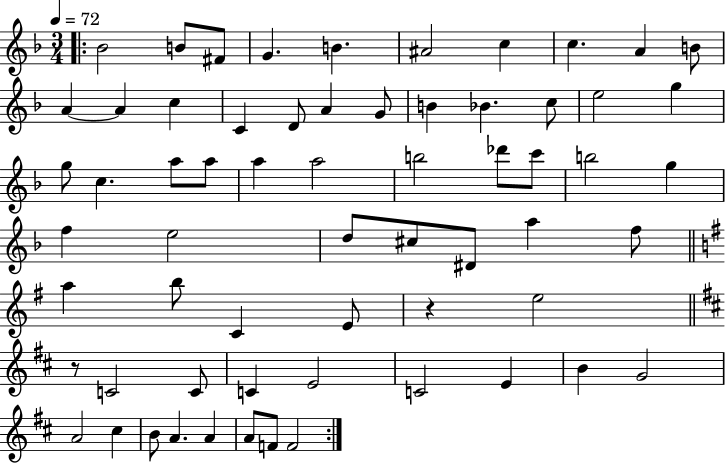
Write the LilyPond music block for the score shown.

{
  \clef treble
  \numericTimeSignature
  \time 3/4
  \key f \major
  \tempo 4 = 72
  \repeat volta 2 { \bar ".|:" bes'2 b'8 fis'8 | g'4. b'4. | ais'2 c''4 | c''4. a'4 b'8 | \break a'4~ a'4 c''4 | c'4 d'8 a'4 g'8 | b'4 bes'4. c''8 | e''2 g''4 | \break g''8 c''4. a''8 a''8 | a''4 a''2 | b''2 des'''8 c'''8 | b''2 g''4 | \break f''4 e''2 | d''8 cis''8 dis'8 a''4 f''8 | \bar "||" \break \key g \major a''4 b''8 c'4 e'8 | r4 e''2 | \bar "||" \break \key d \major r8 c'2 c'8 | c'4 e'2 | c'2 e'4 | b'4 g'2 | \break a'2 cis''4 | b'8 a'4. a'4 | a'8 f'8 f'2 | }
}